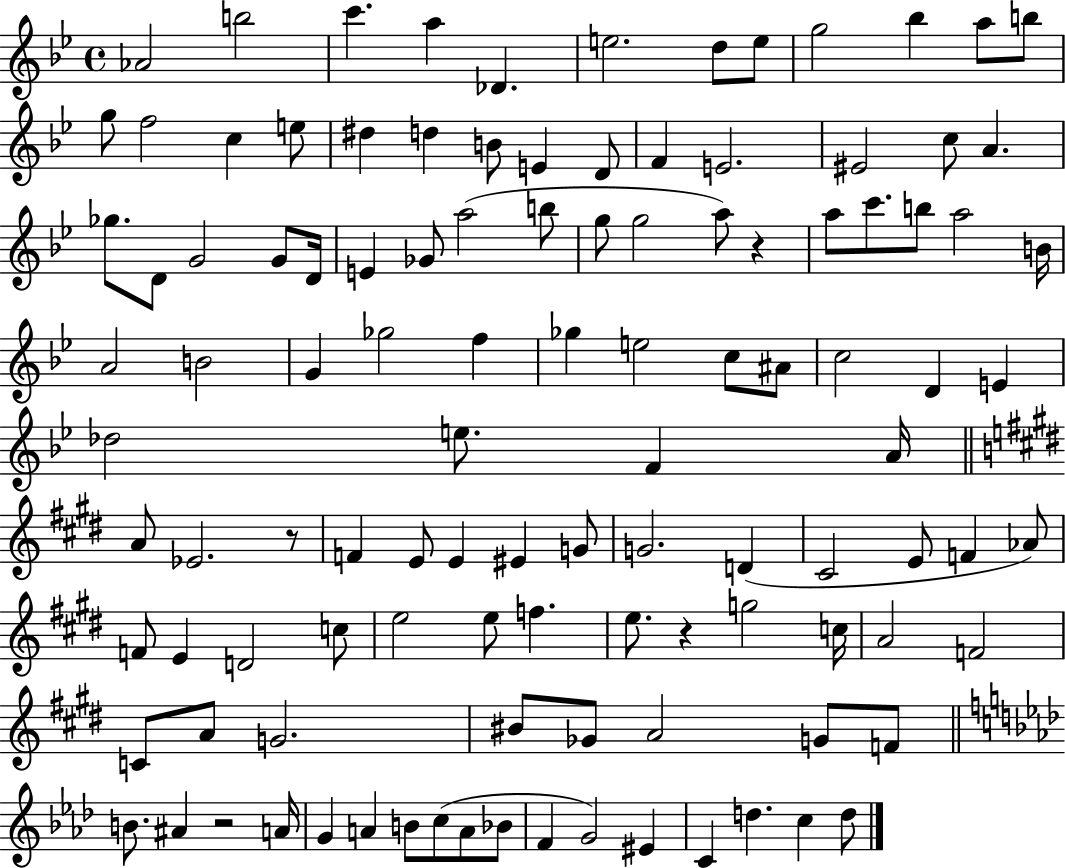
{
  \clef treble
  \time 4/4
  \defaultTimeSignature
  \key bes \major
  aes'2 b''2 | c'''4. a''4 des'4. | e''2. d''8 e''8 | g''2 bes''4 a''8 b''8 | \break g''8 f''2 c''4 e''8 | dis''4 d''4 b'8 e'4 d'8 | f'4 e'2. | eis'2 c''8 a'4. | \break ges''8. d'8 g'2 g'8 d'16 | e'4 ges'8 a''2( b''8 | g''8 g''2 a''8) r4 | a''8 c'''8. b''8 a''2 b'16 | \break a'2 b'2 | g'4 ges''2 f''4 | ges''4 e''2 c''8 ais'8 | c''2 d'4 e'4 | \break des''2 e''8. f'4 a'16 | \bar "||" \break \key e \major a'8 ees'2. r8 | f'4 e'8 e'4 eis'4 g'8 | g'2. d'4( | cis'2 e'8 f'4 aes'8) | \break f'8 e'4 d'2 c''8 | e''2 e''8 f''4. | e''8. r4 g''2 c''16 | a'2 f'2 | \break c'8 a'8 g'2. | bis'8 ges'8 a'2 g'8 f'8 | \bar "||" \break \key aes \major b'8. ais'4 r2 a'16 | g'4 a'4 b'8 c''8( a'8 bes'8 | f'4 g'2) eis'4 | c'4 d''4. c''4 d''8 | \break \bar "|."
}